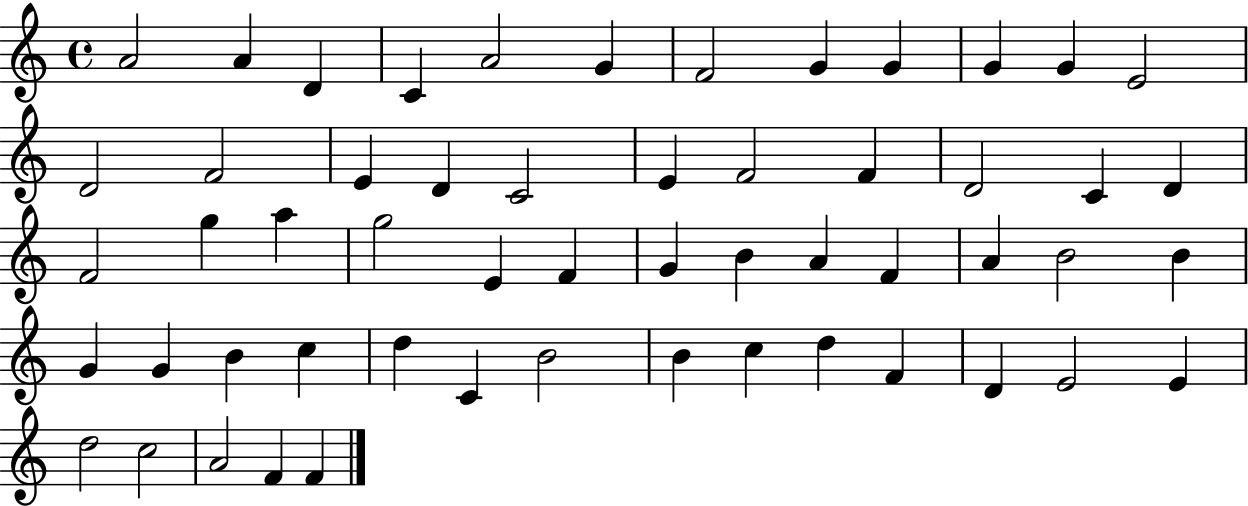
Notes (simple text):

A4/h A4/q D4/q C4/q A4/h G4/q F4/h G4/q G4/q G4/q G4/q E4/h D4/h F4/h E4/q D4/q C4/h E4/q F4/h F4/q D4/h C4/q D4/q F4/h G5/q A5/q G5/h E4/q F4/q G4/q B4/q A4/q F4/q A4/q B4/h B4/q G4/q G4/q B4/q C5/q D5/q C4/q B4/h B4/q C5/q D5/q F4/q D4/q E4/h E4/q D5/h C5/h A4/h F4/q F4/q